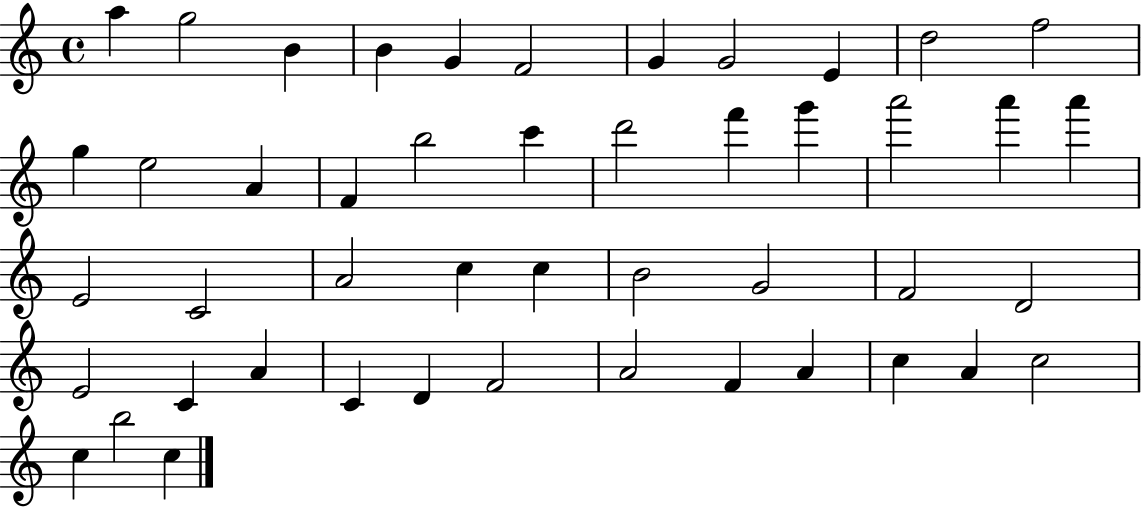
X:1
T:
M:C
L:1/8
K:C
a2 g4 B2 | B2 G2 F4 | G2 G4 E2 | d4 f4 |
g2 e4 A2 | F2 b4 c'2 | d'4 f'2 g'2 | a'4 a'2 a'2 |
E4 C4 | A4 c2 c2 | B4 G4 | F4 D4 |
E4 C2 A2 | C2 D2 F4 | A4 F2 A2 | c2 A2 c4 |
c2 b4 c2 |]